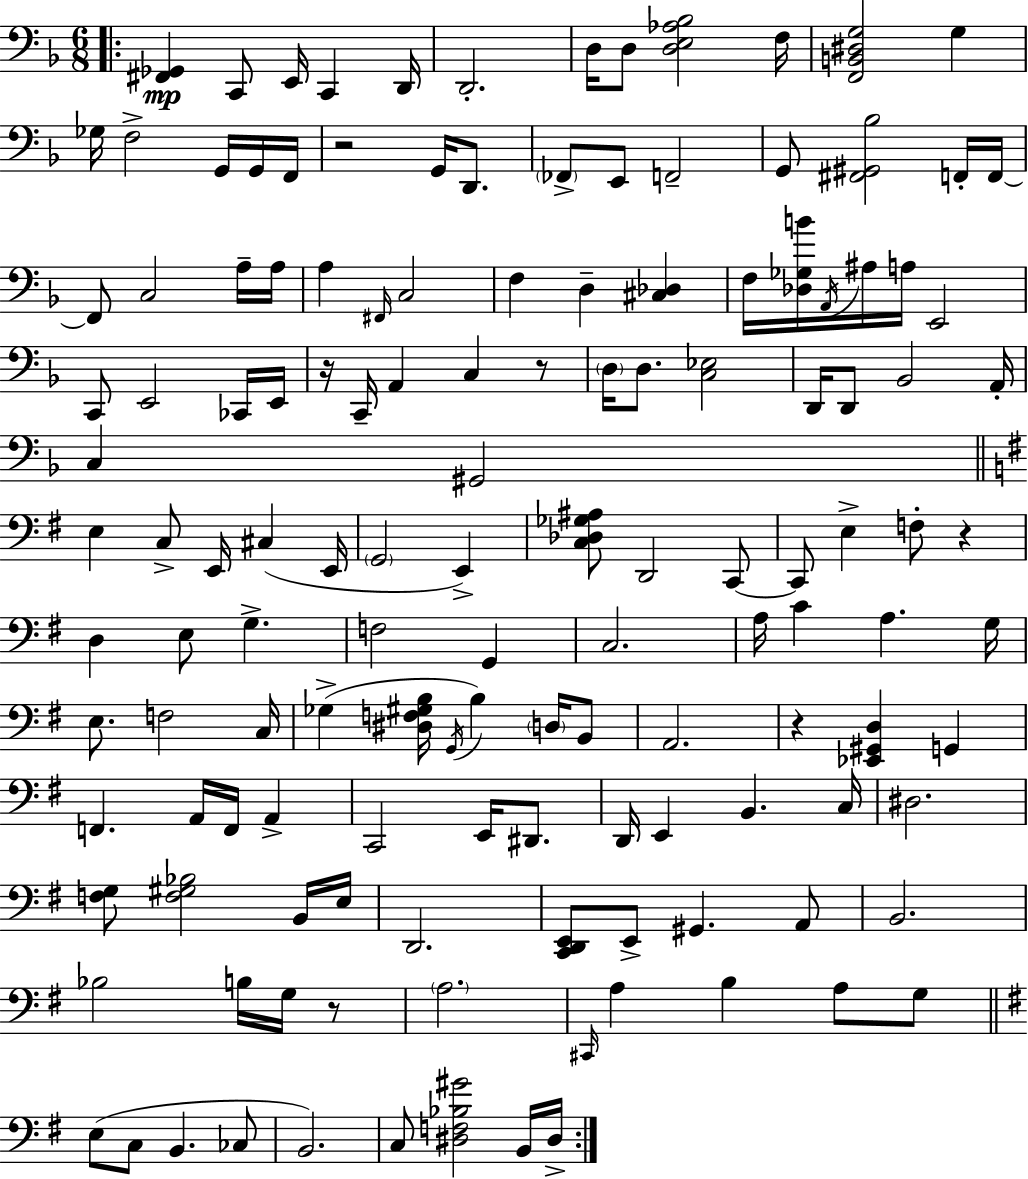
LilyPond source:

{
  \clef bass
  \numericTimeSignature
  \time 6/8
  \key f \major
  \repeat volta 2 { \bar ".|:" <fis, ges,>4\mp c,8 e,16 c,4 d,16 | d,2.-. | d16 d8 <d e aes bes>2 f16 | <f, b, dis g>2 g4 | \break ges16 f2-> g,16 g,16 f,16 | r2 g,16 d,8. | \parenthesize fes,8-> e,8 f,2-- | g,8 <fis, gis, bes>2 f,16-. f,16~ | \break f,8 c2 a16-- a16 | a4 \grace { fis,16 } c2 | f4 d4-- <cis des>4 | f16 <des ges b'>16 \acciaccatura { a,16 } ais16 a16 e,2 | \break c,8 e,2 ces,16 e,16 | r16 c,16-- a,4 c4 r8 | \parenthesize d16 d8. <c ees>2 | d,16 d,8 bes,2 a,16-. | \break c4 gis,2 | \bar "||" \break \key g \major e4 c8-> e,16 cis4( e,16 | \parenthesize g,2 e,4->) | <c des ges ais>8 d,2 c,8~ | c,8 e4-> f8-. r4 | \break d4 e8 g4.-> | f2 g,4 | c2. | a16 c'4 a4. g16 | \break e8. f2 c16 | ges4->( <dis f gis b>16 \acciaccatura { g,16 }) b4 \parenthesize d16 b,8 | a,2. | r4 <ees, gis, d>4 g,4 | \break f,4. a,16 f,16 a,4-> | c,2 e,16 dis,8. | d,16 e,4 b,4. c16 | dis2. | \break <f g>8 <f gis bes>2 b,16 e16 | d,2. | <c, d, e,>8 e,8-> gis,4. a,8 | b,2. | \break bes2 b16 g16 r8 | \parenthesize a2. | \grace { cis,16 } a4 b4 a8 g8 | \bar "||" \break \key g \major e8( c8 b,4. ces8 | b,2.) | c8 <dis f bes gis'>2 b,16 dis16-> | }
}